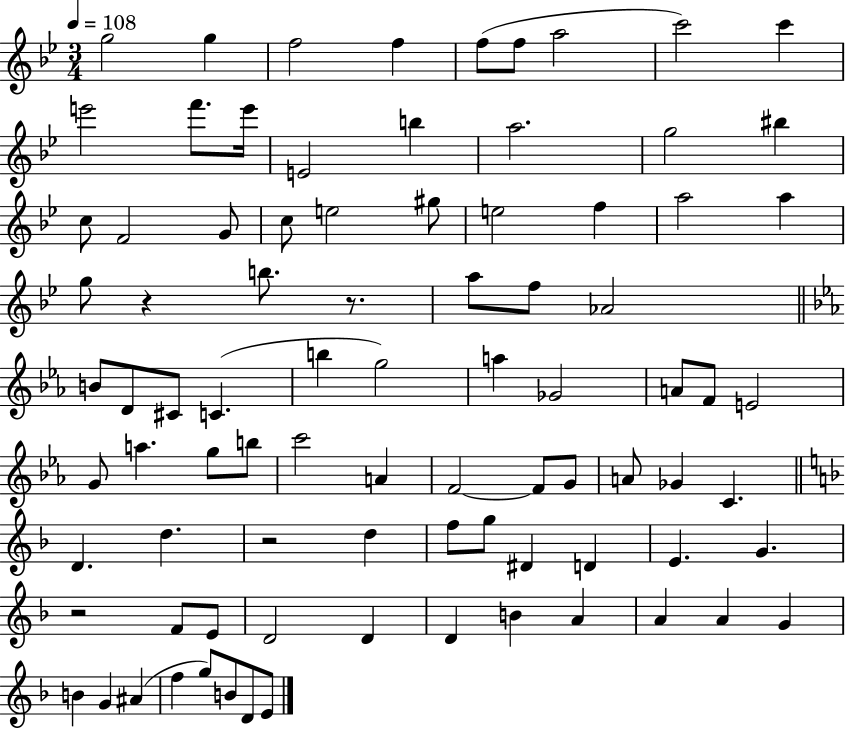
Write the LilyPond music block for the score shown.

{
  \clef treble
  \numericTimeSignature
  \time 3/4
  \key bes \major
  \tempo 4 = 108
  g''2 g''4 | f''2 f''4 | f''8( f''8 a''2 | c'''2) c'''4 | \break e'''2 f'''8. e'''16 | e'2 b''4 | a''2. | g''2 bis''4 | \break c''8 f'2 g'8 | c''8 e''2 gis''8 | e''2 f''4 | a''2 a''4 | \break g''8 r4 b''8. r8. | a''8 f''8 aes'2 | \bar "||" \break \key c \minor b'8 d'8 cis'8 c'4.( | b''4 g''2) | a''4 ges'2 | a'8 f'8 e'2 | \break g'8 a''4. g''8 b''8 | c'''2 a'4 | f'2~ f'8 g'8 | a'8 ges'4 c'4. | \break \bar "||" \break \key f \major d'4. d''4. | r2 d''4 | f''8 g''8 dis'4 d'4 | e'4. g'4. | \break r2 f'8 e'8 | d'2 d'4 | d'4 b'4 a'4 | a'4 a'4 g'4 | \break b'4 g'4 ais'4( | f''4 g''8) b'8 d'8 e'8 | \bar "|."
}